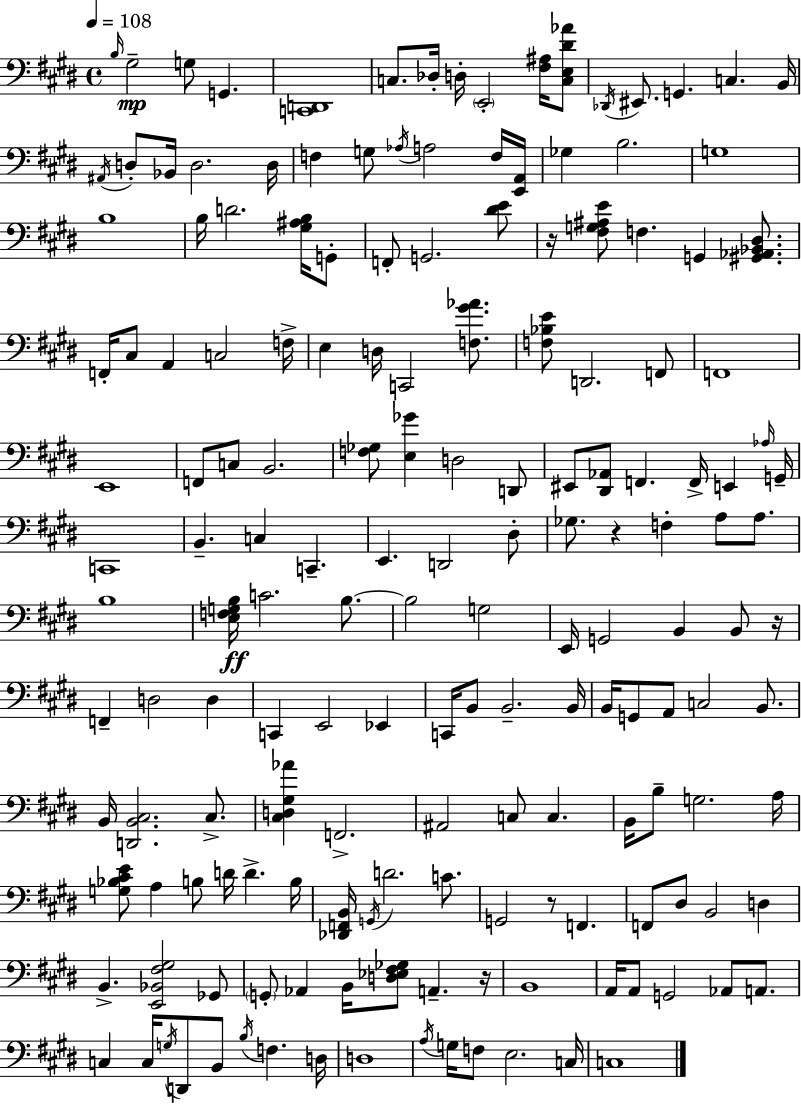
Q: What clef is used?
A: bass